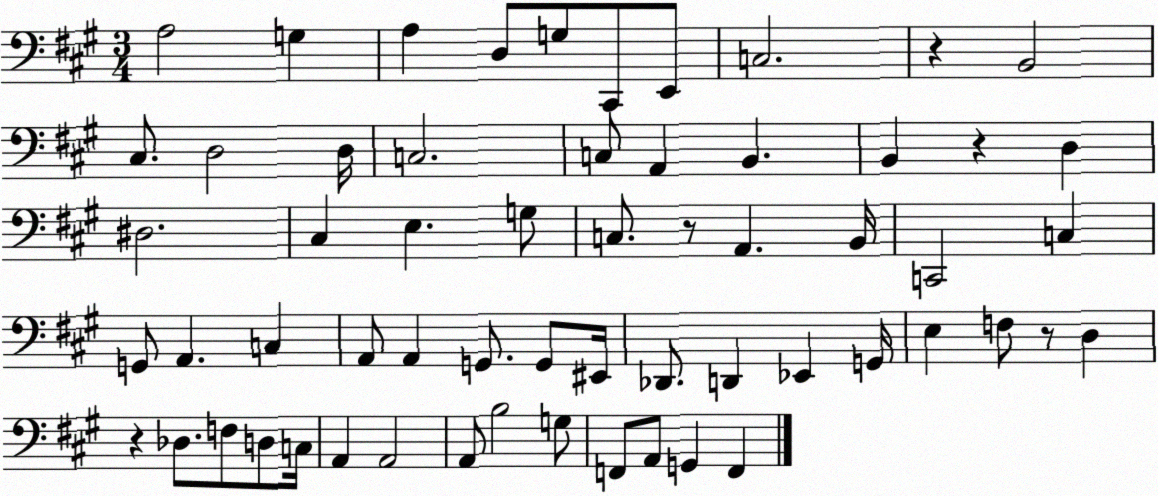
X:1
T:
M:3/4
L:1/8
K:A clef=bass
A,4 =G,2 | A,2 D, =G, C,, E,, | =C,6 | z2 B,,4 |
C,3/2 D,4 D,/2 | =C,6 | =C, A,,2 B,,3 | B,,2 z2 D,2 |
^D,6 | C,2 E,3 =G, | =C,3/2 z A,,3 B,,/2 | =C,,4 =C,2 |
=G,, A,,3 =C,2 | A,, A,,2 =G,,3/2 =G,, ^E,,/2 | _D,,3/2 =D,,2 _E,,2 =G,,/2 | E,2 =F, z D,2 |
z2 _D,3/2 =F, =D, =C,/2 | A,,2 A,,4 | A,, B,4 =G, | =F,, A,, =G,,2 =F,,2 |]